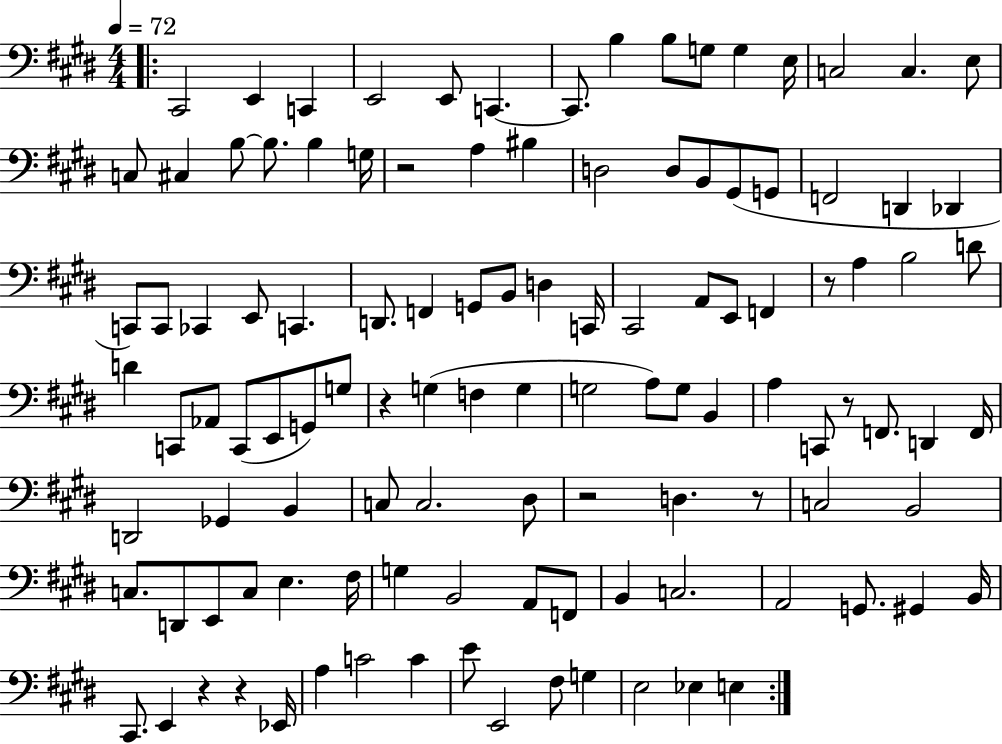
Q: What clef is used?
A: bass